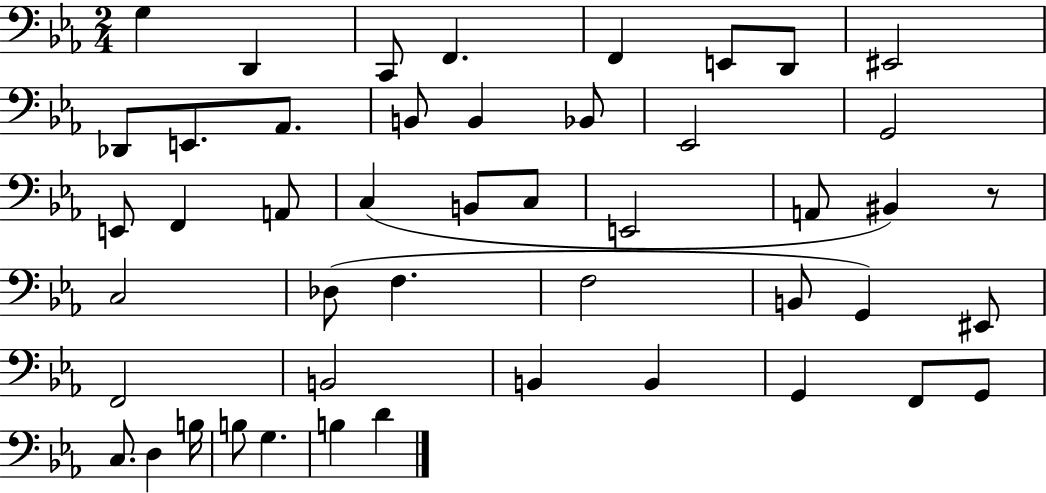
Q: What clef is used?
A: bass